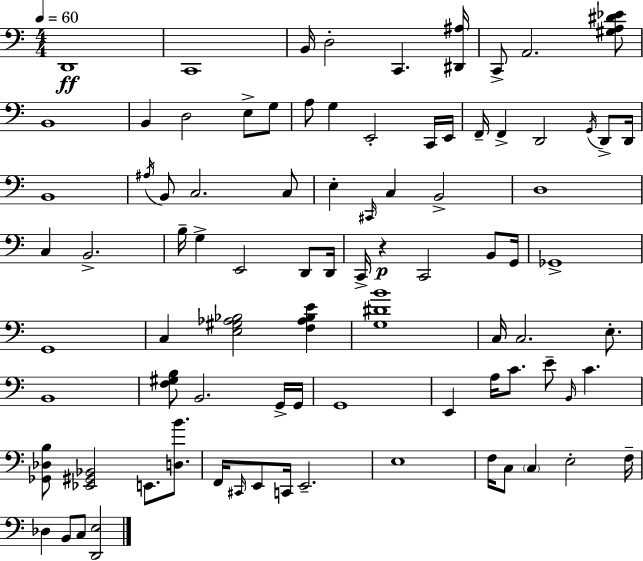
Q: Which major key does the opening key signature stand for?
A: C major